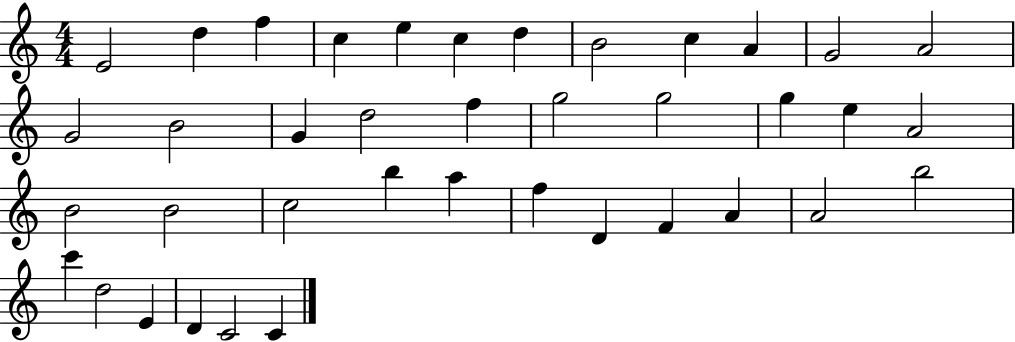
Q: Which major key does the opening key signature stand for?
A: C major